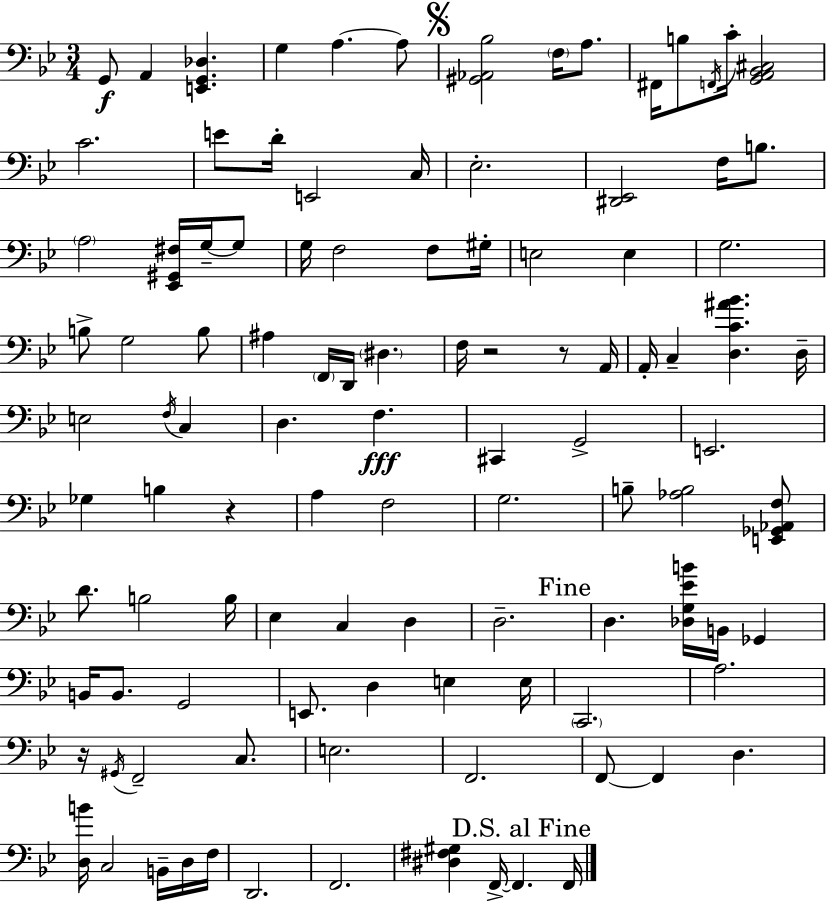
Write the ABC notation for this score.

X:1
T:
M:3/4
L:1/8
K:Gm clef=bass
!f!G,, A,,2 [=E,,G,,_D,]3 | G,2 A,3- A, !segno!| [^G,,_A,,B,]4 F,/2 =A,3/2 | ^F,,/2 =B, {/=F,,/2} .C/2 [G,,A,,_B,,^C,]4 |
C6 | =E .D/2 =E,,4 C,/2 | .E,6 | [^D,,E,,]4 F,/2 =B,3/2 |
A,4 [E,,^G,,^F,]/2 !tenuto!=G,/2- =G, | G,/2 F,4 F, .^G,/2 | =E,4 =E,2 | G,6 |
!accent!=B, G,4 =B, | ^A,2 F,,/2 D,,/2 ^D,3 | F,/2 z4 z A,,/2 | .A,,/2 !tenuto!C,2 [D,C^AB]3 !tenuto!D,/2 |
=E,4 {/F,/2} C,2 | D,3 !fff!F,3 | ^C,,2 !accent!G,,4 | =E,,6 |
_G,2 =B,2 z2 | A,2 F,4 | G,6 | !tenuto!=B, [_A,=B,]4 [=E,,_G,,_A,,F,] |
D3/2 =B,4 =B,/2 | E,2 C,2 D,2 | !tenuto!D,6 "^Fine"| D,3 [_D,G,E=B]/2 =B,,/2 _G,,2 |
=B,,/2 =B,,3/2 G,,4 | =E,,3/2 D,2 =E,2 =E,/2 | C,,6 | A,6 |
z/2 {/^G,,/2} !tenuto!F,,4 C,3/2 | =E,6 | F,,6 | F,,- F,,2 D,3 |
[D,=B]/2 C,4 !tenuto!=B,,/2 D,/2 F,/2 | D,,6 | F,,6 | [^D,^F,^G,]2 !accent!=F,,/2- =F,,3 =F,,/2 "^D.S. al Fine"|]